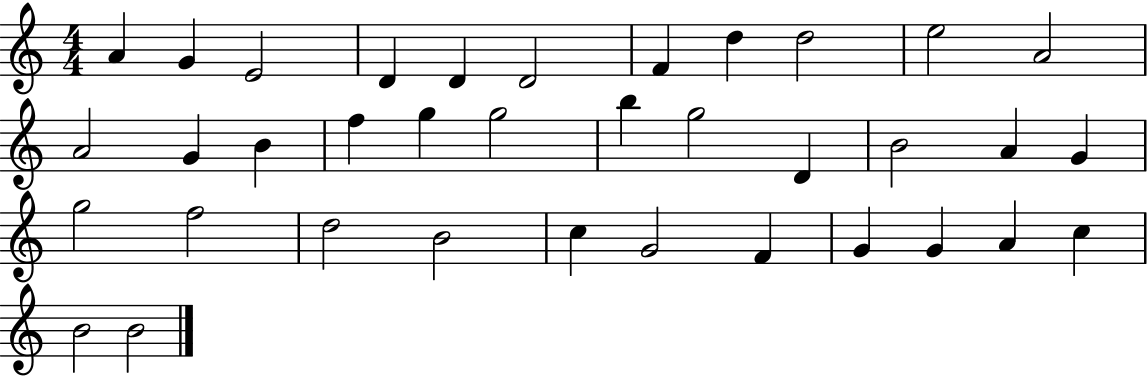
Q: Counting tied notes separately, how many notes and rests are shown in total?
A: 36